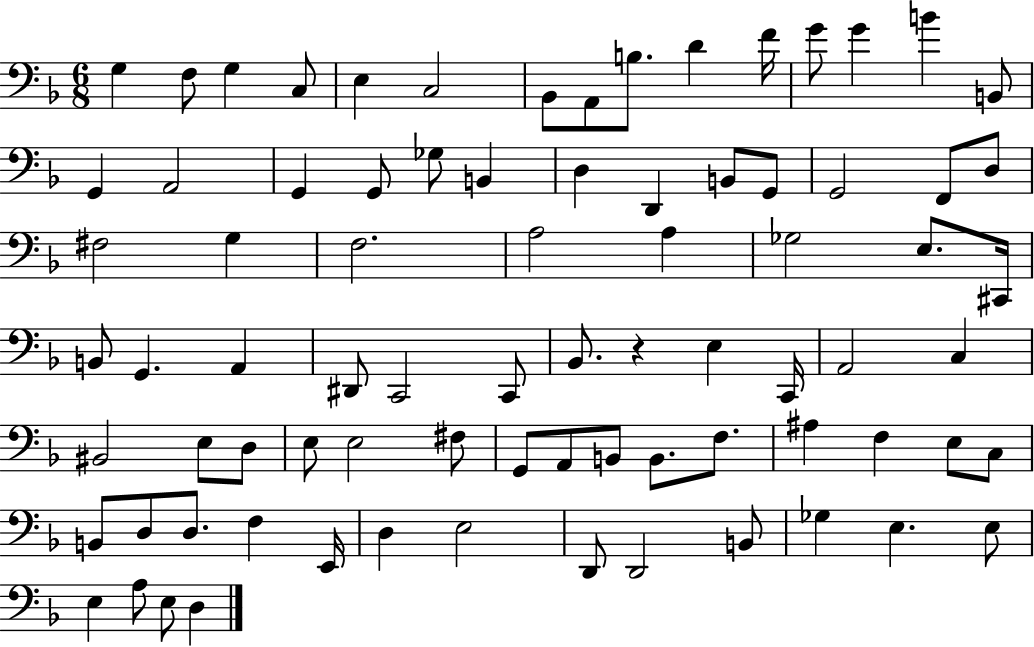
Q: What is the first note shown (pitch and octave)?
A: G3